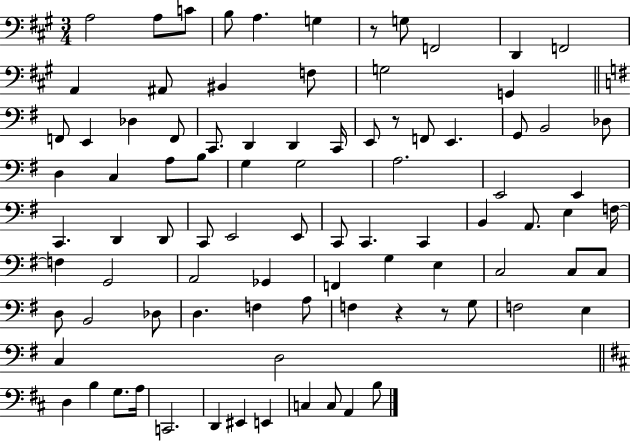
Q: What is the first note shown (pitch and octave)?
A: A3